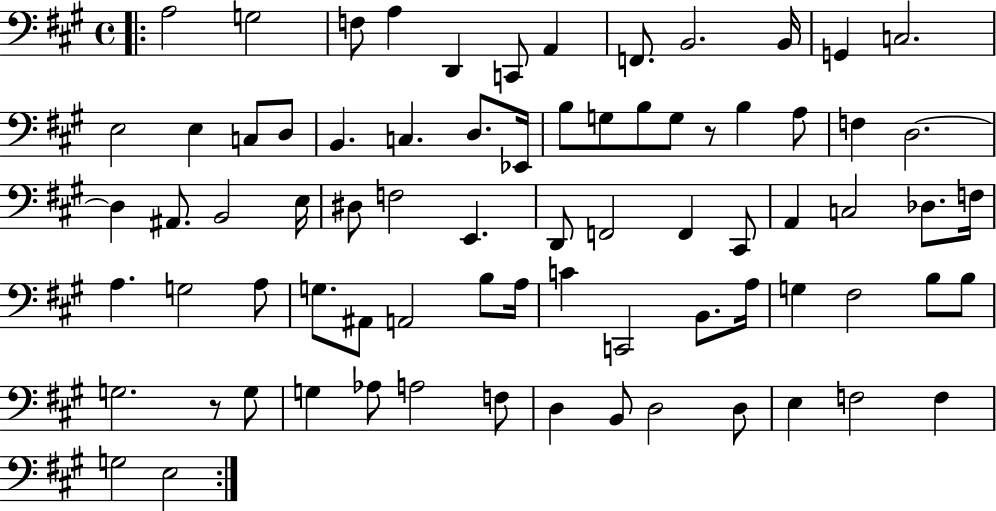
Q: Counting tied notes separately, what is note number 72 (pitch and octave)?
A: F3